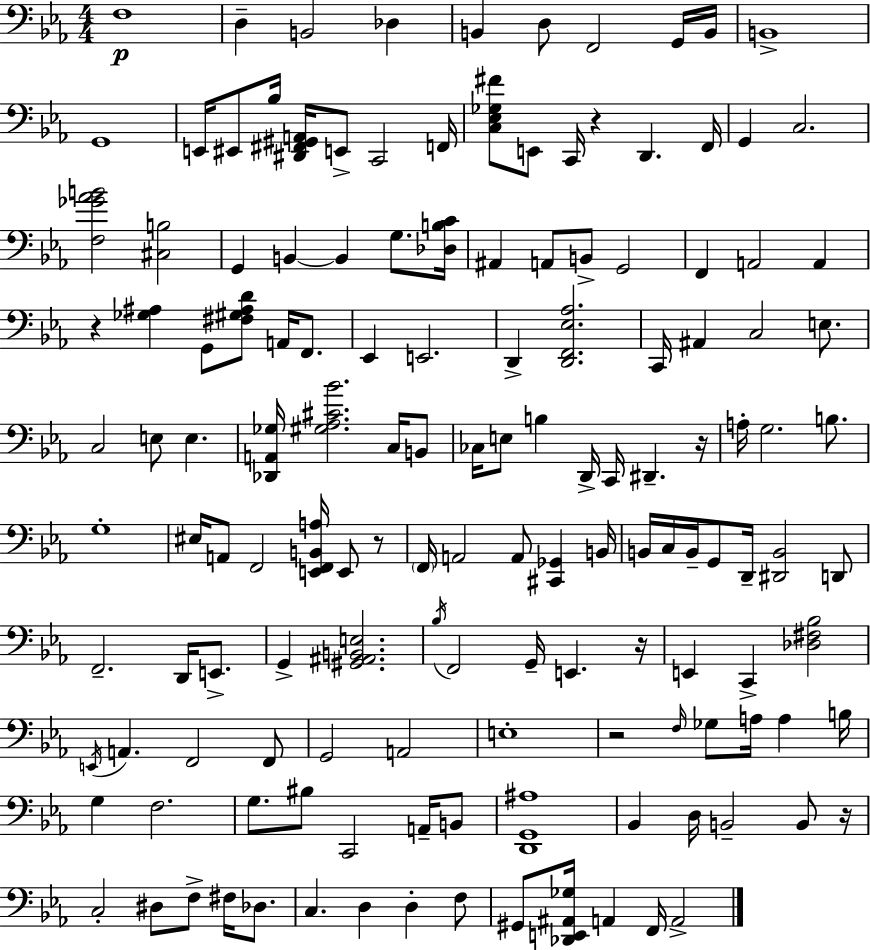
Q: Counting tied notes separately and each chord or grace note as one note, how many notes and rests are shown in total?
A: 143